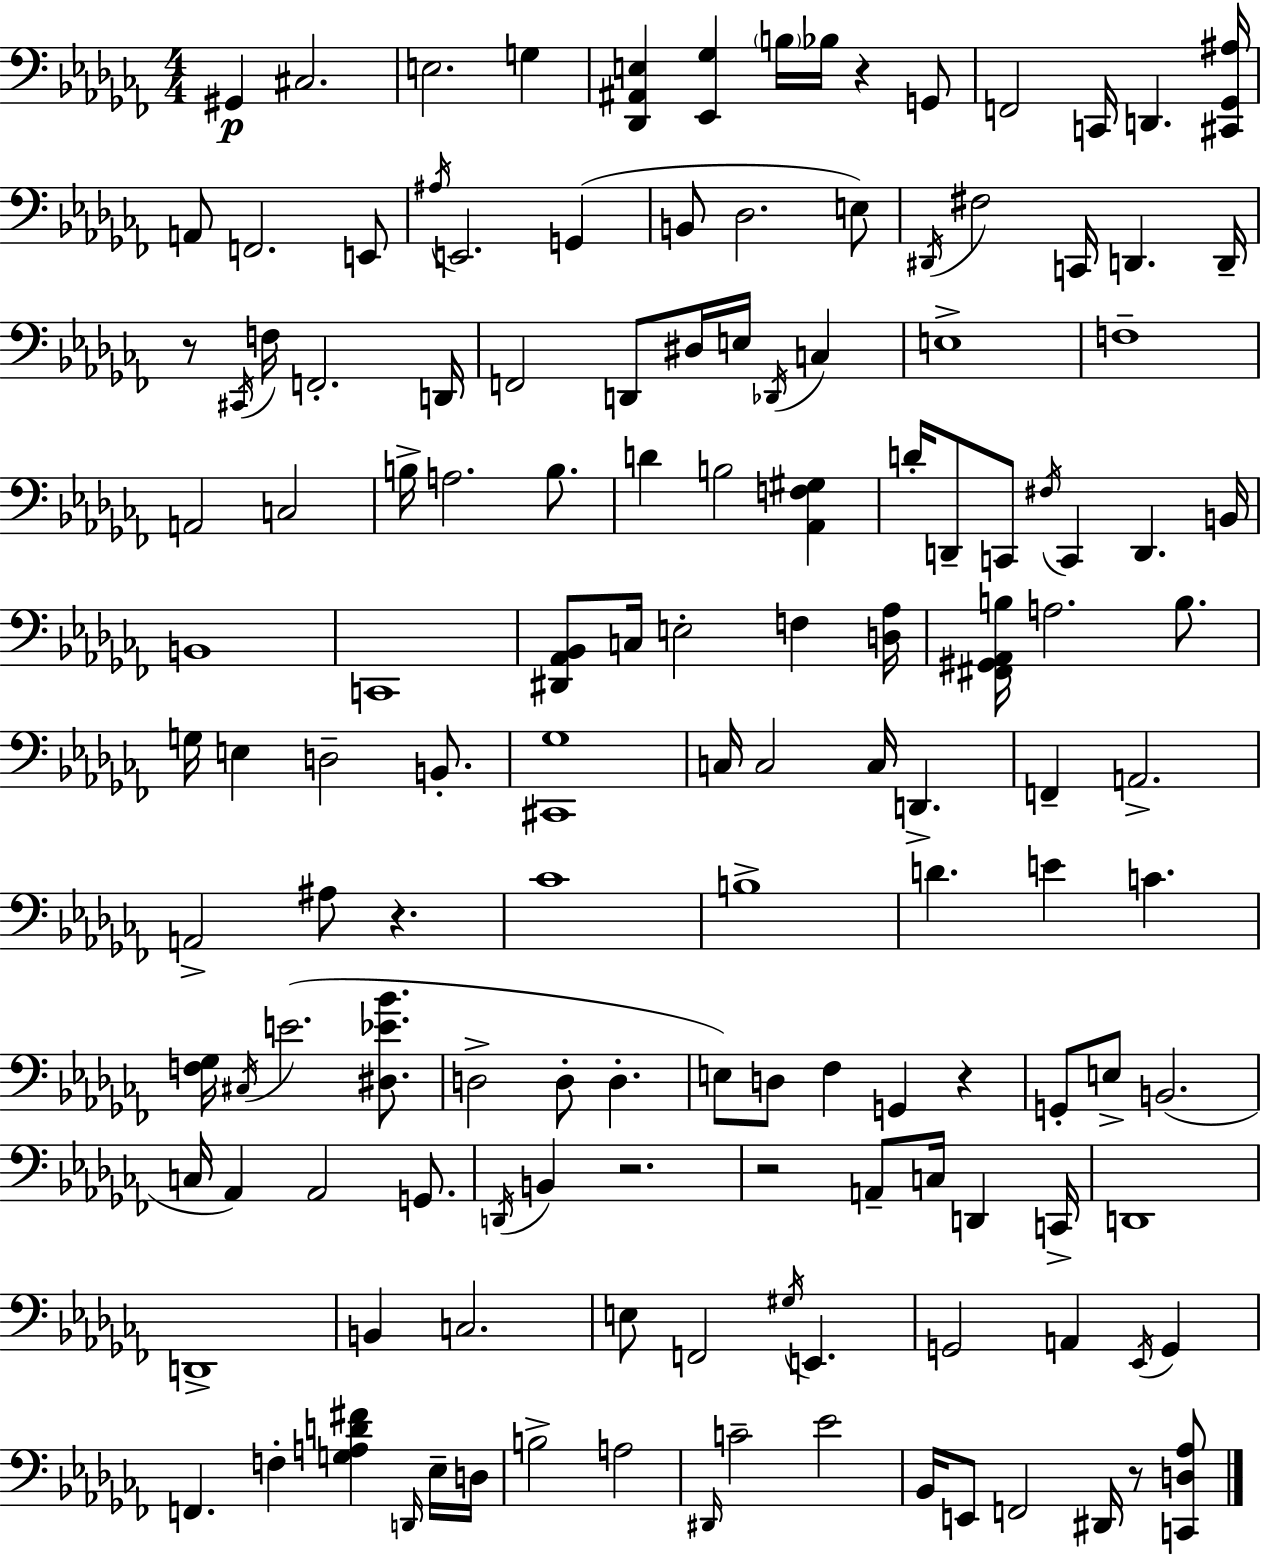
G#2/q C#3/h. E3/h. G3/q [Db2,A#2,E3]/q [Eb2,Gb3]/q B3/s Bb3/s R/q G2/e F2/h C2/s D2/q. [C#2,Gb2,A#3]/s A2/e F2/h. E2/e {A#3/s} E2/h. G2/q B2/e Db3/h. E3/e {D#2/s} F#3/h C2/s D2/q. D2/s R/e {C#2/s} F3/s F2/h. D2/s F2/h D2/e D#3/s E3/s {Db2/s} C3/q E3/w F3/w A2/h C3/h B3/s A3/h. B3/e. D4/q B3/h [Ab2,F3,G#3]/q D4/s D2/e C2/e {F#3/s} C2/q D2/q. B2/s B2/w C2/w [D#2,Ab2,Bb2]/e C3/s E3/h F3/q [D3,Ab3]/s [F#2,G#2,Ab2,B3]/s A3/h. B3/e. G3/s E3/q D3/h B2/e. [C#2,Gb3]/w C3/s C3/h C3/s D2/q. F2/q A2/h. A2/h A#3/e R/q. Cb4/w B3/w D4/q. E4/q C4/q. [F3,Gb3]/s {C#3/s} E4/h. [D#3,Eb4,Bb4]/e. D3/h D3/e D3/q. E3/e D3/e Fb3/q G2/q R/q G2/e E3/e B2/h. C3/s Ab2/q Ab2/h G2/e. {D2/s} B2/q R/h. R/h A2/e C3/s D2/q C2/s D2/w D2/w B2/q C3/h. E3/e F2/h {G#3/s} E2/q. G2/h A2/q {Eb2/s} G2/q F2/q. F3/q [G3,A3,D4,F#4]/q {D2/s} Eb3/s D3/s B3/h A3/h {D#2/s} C4/h Eb4/h Bb2/s E2/e F2/h D#2/s R/e [C2,D3,Ab3]/e